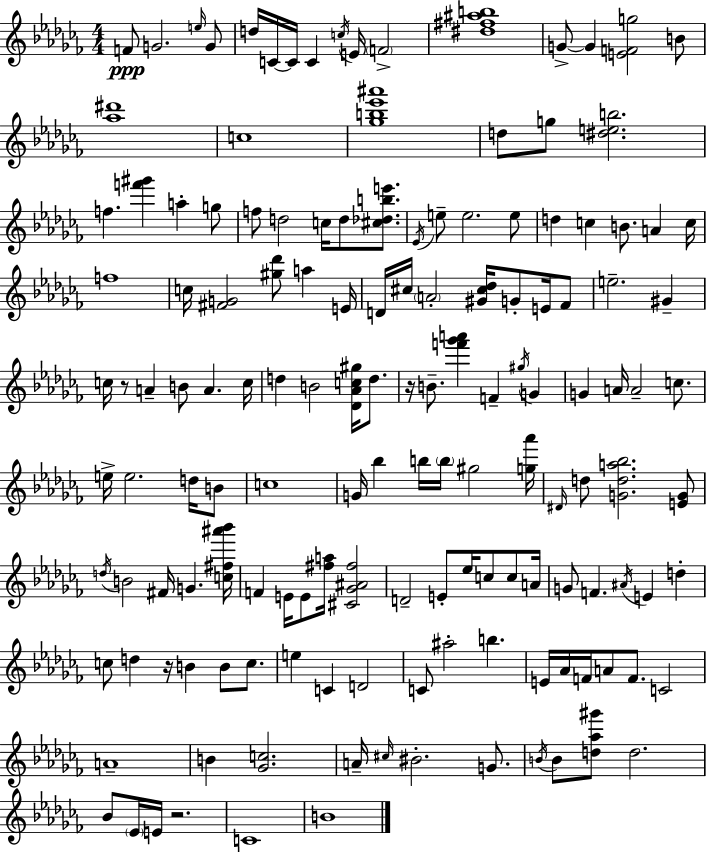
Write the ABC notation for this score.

X:1
T:
M:4/4
L:1/8
K:Abm
!ppp!=F =G6 {=e/2} =G | =d/2 =C/2- =C/2 =C2 {/=c/2} =E/2 !accent!=F4 | [^d^f^a=b]8 | !accent!=G- =G2 [=E=F=g]4 =B |
[a^d']8 | =c8 | [g=be'^a']8 | =d =g [^d=e=b]6 |
=f3 [=f'^g']2 .=a2 =g | =f =d4 =c/2 =d [^c_d=b=e']3/2 | {/E/2} !tenuto!=e =e6 =e | =d2 =c2 =B3/2 =A2 =c/2 |
=f8 | =c/2 [^F=G]4 [^gd'] =a2 =E/2 | =D/2 ^c/2 .=A4 [^G^c_d]/2 .=G =E/2 F | !tenuto!=e6 !tenuto!^G2 |
=c/2 z !tenuto!=A2 =B =A3 =c/2 | =d2 =B4 [_DA=c^g]/2 =d3/2 | z/2 !tenuto!=B3/2 [=f'g'=a']2 !tenuto!=F2 {/^g/2} =G2 | =G2 =A/2 !tenuto!=A4 =c3/2 |
!accent!=e/2 =e6 =d/2 =B | =c8 | =G/2 b2 =b/2 =b/2 ^g4 [=ga']/2 | {^D/2} =d [=G=d=ab]6 [=E=G] |
{/=d/2} =B4 ^F/2 =G3 [=c^f^a'_b']/2 | =F2 =E/2 =E [^f=a]/2 [^CG^A^f]4 | !tenuto!=D4 .=E _e/2 =c =c =A/2 | =G =F3 {/^A/2} =E2 .=d2 |
=c =d2 z/2 =B2 =B =c3/2 | =e2 =C2 =D4 | =C .^a4 =b3 | =E/2 A/2 =F/2 =A =F3/2 =C4 |
!tenuto!=A8 | =B2 [G=c]6 | !tenuto!=A/2 {^c/2} .^B6 =G3/2 | {/=B/2} =B [=da^g'] =d6 |
B E/2 =E/2 z6 | =C8 | =B8 |]